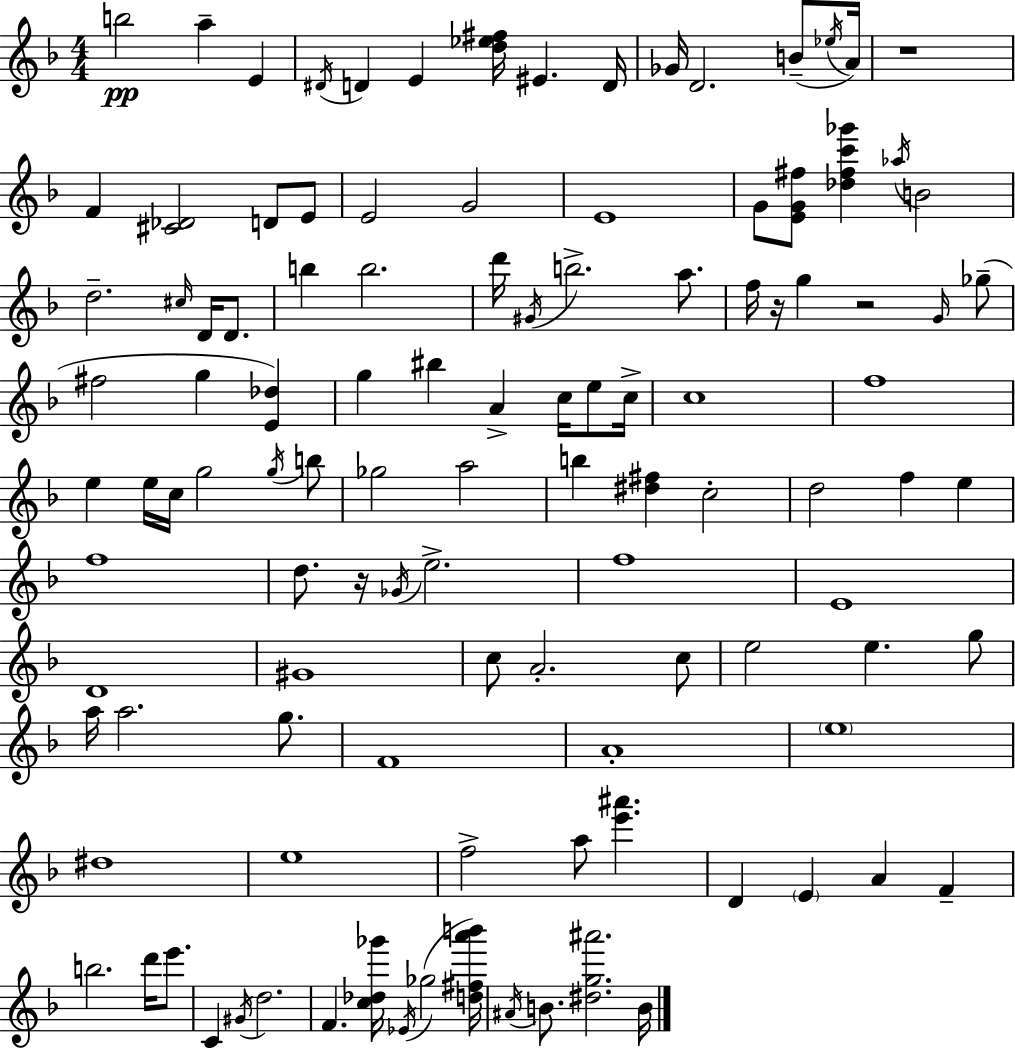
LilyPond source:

{
  \clef treble
  \numericTimeSignature
  \time 4/4
  \key f \major
  b''2\pp a''4-- e'4 | \acciaccatura { dis'16 } d'4 e'4 <d'' ees'' fis''>16 eis'4. d'16 | ges'16 d'2. b'8--( \acciaccatura { ees''16 } a'16) | r1 | \break f'4 <cis' des'>2 d'8 e'8 | e'2 g'2 | e'1 | g'8 <e' g' fis''>8 <des'' fis'' c''' ges'''>4 \acciaccatura { aes''16 } b'2 | \break d''2.-- \grace { cis''16 } d'16 d'8. | b''4 b''2. | d'''16 \acciaccatura { gis'16 } b''2.-> a''8. | f''16 r16 g''4 r2 \grace { g'16 }( ges''8-- | \break fis''2 g''4 <e' des''>4) | g''4 bis''4 a'4-> c''16 e''8 c''16-> | c''1 | f''1 | \break e''4 e''16 c''16 g''2 \acciaccatura { g''16 } b''8 | ges''2 a''2 | b''4 <dis'' fis''>4 c''2-. | d''2 f''4 e''4 | \break f''1 | d''8. r16 \acciaccatura { ges'16 } e''2.-> | f''1 | e'1 | \break d'1 | gis'1 | c''8 a'2.-. c''8 | e''2 e''4. g''8 | \break a''16 a''2. g''8. | f'1 | a'1-. | \parenthesize e''1 | \break dis''1 | e''1 | f''2-> a''8 <e''' ais'''>4. | d'4 \parenthesize e'4 a'4 f'4-- | \break b''2. d'''16 e'''8. | c'4 \acciaccatura { gis'16 } d''2. | f'4. <c'' des'' ges'''>16 \acciaccatura { ees'16 }( ges''2 <d'' fis'' a''' b'''>16) | \acciaccatura { ais'16 } b'8. <dis'' g'' ais'''>2. b'16 | \break \bar "|."
}